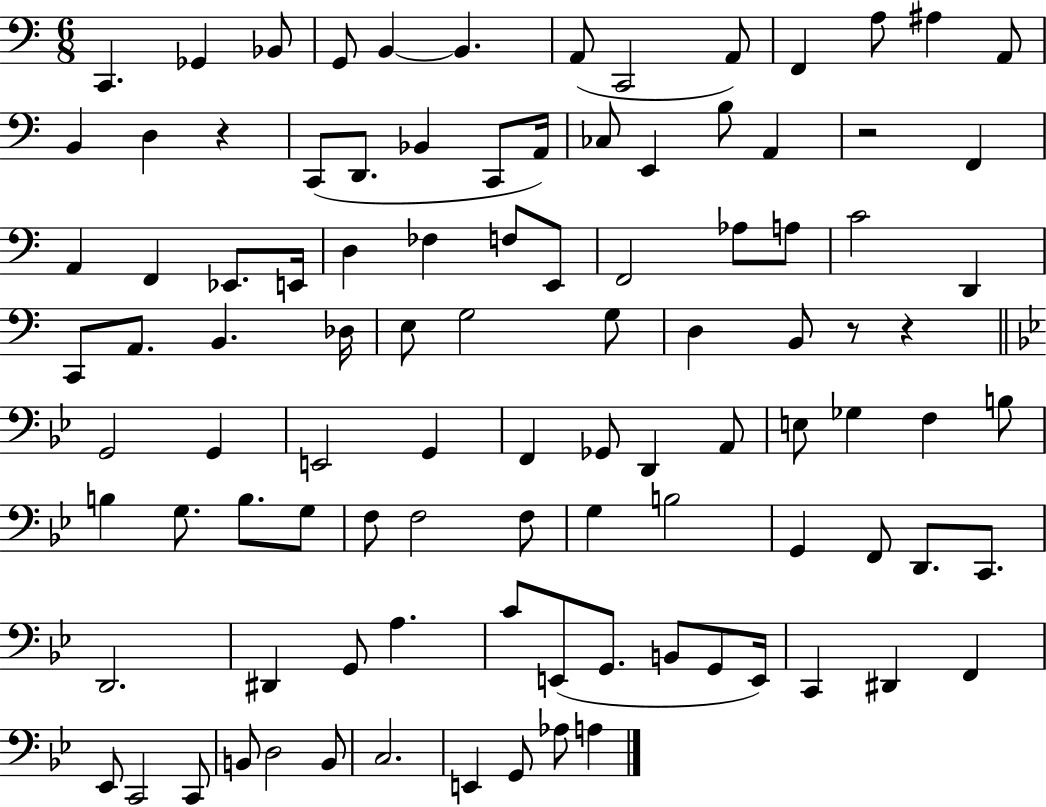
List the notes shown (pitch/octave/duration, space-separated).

C2/q. Gb2/q Bb2/e G2/e B2/q B2/q. A2/e C2/h A2/e F2/q A3/e A#3/q A2/e B2/q D3/q R/q C2/e D2/e. Bb2/q C2/e A2/s Cb3/e E2/q B3/e A2/q R/h F2/q A2/q F2/q Eb2/e. E2/s D3/q Fb3/q F3/e E2/e F2/h Ab3/e A3/e C4/h D2/q C2/e A2/e. B2/q. Db3/s E3/e G3/h G3/e D3/q B2/e R/e R/q G2/h G2/q E2/h G2/q F2/q Gb2/e D2/q A2/e E3/e Gb3/q F3/q B3/e B3/q G3/e. B3/e. G3/e F3/e F3/h F3/e G3/q B3/h G2/q F2/e D2/e. C2/e. D2/h. D#2/q G2/e A3/q. C4/e E2/e G2/e. B2/e G2/e E2/s C2/q D#2/q F2/q Eb2/e C2/h C2/e B2/e D3/h B2/e C3/h. E2/q G2/e Ab3/e A3/q